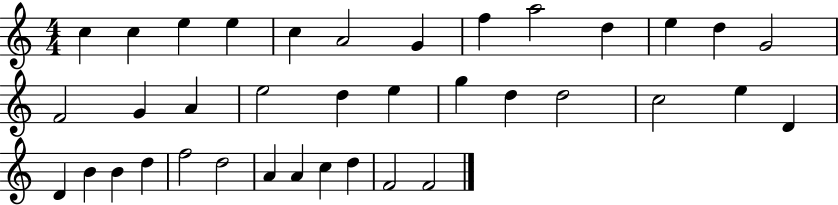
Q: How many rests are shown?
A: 0